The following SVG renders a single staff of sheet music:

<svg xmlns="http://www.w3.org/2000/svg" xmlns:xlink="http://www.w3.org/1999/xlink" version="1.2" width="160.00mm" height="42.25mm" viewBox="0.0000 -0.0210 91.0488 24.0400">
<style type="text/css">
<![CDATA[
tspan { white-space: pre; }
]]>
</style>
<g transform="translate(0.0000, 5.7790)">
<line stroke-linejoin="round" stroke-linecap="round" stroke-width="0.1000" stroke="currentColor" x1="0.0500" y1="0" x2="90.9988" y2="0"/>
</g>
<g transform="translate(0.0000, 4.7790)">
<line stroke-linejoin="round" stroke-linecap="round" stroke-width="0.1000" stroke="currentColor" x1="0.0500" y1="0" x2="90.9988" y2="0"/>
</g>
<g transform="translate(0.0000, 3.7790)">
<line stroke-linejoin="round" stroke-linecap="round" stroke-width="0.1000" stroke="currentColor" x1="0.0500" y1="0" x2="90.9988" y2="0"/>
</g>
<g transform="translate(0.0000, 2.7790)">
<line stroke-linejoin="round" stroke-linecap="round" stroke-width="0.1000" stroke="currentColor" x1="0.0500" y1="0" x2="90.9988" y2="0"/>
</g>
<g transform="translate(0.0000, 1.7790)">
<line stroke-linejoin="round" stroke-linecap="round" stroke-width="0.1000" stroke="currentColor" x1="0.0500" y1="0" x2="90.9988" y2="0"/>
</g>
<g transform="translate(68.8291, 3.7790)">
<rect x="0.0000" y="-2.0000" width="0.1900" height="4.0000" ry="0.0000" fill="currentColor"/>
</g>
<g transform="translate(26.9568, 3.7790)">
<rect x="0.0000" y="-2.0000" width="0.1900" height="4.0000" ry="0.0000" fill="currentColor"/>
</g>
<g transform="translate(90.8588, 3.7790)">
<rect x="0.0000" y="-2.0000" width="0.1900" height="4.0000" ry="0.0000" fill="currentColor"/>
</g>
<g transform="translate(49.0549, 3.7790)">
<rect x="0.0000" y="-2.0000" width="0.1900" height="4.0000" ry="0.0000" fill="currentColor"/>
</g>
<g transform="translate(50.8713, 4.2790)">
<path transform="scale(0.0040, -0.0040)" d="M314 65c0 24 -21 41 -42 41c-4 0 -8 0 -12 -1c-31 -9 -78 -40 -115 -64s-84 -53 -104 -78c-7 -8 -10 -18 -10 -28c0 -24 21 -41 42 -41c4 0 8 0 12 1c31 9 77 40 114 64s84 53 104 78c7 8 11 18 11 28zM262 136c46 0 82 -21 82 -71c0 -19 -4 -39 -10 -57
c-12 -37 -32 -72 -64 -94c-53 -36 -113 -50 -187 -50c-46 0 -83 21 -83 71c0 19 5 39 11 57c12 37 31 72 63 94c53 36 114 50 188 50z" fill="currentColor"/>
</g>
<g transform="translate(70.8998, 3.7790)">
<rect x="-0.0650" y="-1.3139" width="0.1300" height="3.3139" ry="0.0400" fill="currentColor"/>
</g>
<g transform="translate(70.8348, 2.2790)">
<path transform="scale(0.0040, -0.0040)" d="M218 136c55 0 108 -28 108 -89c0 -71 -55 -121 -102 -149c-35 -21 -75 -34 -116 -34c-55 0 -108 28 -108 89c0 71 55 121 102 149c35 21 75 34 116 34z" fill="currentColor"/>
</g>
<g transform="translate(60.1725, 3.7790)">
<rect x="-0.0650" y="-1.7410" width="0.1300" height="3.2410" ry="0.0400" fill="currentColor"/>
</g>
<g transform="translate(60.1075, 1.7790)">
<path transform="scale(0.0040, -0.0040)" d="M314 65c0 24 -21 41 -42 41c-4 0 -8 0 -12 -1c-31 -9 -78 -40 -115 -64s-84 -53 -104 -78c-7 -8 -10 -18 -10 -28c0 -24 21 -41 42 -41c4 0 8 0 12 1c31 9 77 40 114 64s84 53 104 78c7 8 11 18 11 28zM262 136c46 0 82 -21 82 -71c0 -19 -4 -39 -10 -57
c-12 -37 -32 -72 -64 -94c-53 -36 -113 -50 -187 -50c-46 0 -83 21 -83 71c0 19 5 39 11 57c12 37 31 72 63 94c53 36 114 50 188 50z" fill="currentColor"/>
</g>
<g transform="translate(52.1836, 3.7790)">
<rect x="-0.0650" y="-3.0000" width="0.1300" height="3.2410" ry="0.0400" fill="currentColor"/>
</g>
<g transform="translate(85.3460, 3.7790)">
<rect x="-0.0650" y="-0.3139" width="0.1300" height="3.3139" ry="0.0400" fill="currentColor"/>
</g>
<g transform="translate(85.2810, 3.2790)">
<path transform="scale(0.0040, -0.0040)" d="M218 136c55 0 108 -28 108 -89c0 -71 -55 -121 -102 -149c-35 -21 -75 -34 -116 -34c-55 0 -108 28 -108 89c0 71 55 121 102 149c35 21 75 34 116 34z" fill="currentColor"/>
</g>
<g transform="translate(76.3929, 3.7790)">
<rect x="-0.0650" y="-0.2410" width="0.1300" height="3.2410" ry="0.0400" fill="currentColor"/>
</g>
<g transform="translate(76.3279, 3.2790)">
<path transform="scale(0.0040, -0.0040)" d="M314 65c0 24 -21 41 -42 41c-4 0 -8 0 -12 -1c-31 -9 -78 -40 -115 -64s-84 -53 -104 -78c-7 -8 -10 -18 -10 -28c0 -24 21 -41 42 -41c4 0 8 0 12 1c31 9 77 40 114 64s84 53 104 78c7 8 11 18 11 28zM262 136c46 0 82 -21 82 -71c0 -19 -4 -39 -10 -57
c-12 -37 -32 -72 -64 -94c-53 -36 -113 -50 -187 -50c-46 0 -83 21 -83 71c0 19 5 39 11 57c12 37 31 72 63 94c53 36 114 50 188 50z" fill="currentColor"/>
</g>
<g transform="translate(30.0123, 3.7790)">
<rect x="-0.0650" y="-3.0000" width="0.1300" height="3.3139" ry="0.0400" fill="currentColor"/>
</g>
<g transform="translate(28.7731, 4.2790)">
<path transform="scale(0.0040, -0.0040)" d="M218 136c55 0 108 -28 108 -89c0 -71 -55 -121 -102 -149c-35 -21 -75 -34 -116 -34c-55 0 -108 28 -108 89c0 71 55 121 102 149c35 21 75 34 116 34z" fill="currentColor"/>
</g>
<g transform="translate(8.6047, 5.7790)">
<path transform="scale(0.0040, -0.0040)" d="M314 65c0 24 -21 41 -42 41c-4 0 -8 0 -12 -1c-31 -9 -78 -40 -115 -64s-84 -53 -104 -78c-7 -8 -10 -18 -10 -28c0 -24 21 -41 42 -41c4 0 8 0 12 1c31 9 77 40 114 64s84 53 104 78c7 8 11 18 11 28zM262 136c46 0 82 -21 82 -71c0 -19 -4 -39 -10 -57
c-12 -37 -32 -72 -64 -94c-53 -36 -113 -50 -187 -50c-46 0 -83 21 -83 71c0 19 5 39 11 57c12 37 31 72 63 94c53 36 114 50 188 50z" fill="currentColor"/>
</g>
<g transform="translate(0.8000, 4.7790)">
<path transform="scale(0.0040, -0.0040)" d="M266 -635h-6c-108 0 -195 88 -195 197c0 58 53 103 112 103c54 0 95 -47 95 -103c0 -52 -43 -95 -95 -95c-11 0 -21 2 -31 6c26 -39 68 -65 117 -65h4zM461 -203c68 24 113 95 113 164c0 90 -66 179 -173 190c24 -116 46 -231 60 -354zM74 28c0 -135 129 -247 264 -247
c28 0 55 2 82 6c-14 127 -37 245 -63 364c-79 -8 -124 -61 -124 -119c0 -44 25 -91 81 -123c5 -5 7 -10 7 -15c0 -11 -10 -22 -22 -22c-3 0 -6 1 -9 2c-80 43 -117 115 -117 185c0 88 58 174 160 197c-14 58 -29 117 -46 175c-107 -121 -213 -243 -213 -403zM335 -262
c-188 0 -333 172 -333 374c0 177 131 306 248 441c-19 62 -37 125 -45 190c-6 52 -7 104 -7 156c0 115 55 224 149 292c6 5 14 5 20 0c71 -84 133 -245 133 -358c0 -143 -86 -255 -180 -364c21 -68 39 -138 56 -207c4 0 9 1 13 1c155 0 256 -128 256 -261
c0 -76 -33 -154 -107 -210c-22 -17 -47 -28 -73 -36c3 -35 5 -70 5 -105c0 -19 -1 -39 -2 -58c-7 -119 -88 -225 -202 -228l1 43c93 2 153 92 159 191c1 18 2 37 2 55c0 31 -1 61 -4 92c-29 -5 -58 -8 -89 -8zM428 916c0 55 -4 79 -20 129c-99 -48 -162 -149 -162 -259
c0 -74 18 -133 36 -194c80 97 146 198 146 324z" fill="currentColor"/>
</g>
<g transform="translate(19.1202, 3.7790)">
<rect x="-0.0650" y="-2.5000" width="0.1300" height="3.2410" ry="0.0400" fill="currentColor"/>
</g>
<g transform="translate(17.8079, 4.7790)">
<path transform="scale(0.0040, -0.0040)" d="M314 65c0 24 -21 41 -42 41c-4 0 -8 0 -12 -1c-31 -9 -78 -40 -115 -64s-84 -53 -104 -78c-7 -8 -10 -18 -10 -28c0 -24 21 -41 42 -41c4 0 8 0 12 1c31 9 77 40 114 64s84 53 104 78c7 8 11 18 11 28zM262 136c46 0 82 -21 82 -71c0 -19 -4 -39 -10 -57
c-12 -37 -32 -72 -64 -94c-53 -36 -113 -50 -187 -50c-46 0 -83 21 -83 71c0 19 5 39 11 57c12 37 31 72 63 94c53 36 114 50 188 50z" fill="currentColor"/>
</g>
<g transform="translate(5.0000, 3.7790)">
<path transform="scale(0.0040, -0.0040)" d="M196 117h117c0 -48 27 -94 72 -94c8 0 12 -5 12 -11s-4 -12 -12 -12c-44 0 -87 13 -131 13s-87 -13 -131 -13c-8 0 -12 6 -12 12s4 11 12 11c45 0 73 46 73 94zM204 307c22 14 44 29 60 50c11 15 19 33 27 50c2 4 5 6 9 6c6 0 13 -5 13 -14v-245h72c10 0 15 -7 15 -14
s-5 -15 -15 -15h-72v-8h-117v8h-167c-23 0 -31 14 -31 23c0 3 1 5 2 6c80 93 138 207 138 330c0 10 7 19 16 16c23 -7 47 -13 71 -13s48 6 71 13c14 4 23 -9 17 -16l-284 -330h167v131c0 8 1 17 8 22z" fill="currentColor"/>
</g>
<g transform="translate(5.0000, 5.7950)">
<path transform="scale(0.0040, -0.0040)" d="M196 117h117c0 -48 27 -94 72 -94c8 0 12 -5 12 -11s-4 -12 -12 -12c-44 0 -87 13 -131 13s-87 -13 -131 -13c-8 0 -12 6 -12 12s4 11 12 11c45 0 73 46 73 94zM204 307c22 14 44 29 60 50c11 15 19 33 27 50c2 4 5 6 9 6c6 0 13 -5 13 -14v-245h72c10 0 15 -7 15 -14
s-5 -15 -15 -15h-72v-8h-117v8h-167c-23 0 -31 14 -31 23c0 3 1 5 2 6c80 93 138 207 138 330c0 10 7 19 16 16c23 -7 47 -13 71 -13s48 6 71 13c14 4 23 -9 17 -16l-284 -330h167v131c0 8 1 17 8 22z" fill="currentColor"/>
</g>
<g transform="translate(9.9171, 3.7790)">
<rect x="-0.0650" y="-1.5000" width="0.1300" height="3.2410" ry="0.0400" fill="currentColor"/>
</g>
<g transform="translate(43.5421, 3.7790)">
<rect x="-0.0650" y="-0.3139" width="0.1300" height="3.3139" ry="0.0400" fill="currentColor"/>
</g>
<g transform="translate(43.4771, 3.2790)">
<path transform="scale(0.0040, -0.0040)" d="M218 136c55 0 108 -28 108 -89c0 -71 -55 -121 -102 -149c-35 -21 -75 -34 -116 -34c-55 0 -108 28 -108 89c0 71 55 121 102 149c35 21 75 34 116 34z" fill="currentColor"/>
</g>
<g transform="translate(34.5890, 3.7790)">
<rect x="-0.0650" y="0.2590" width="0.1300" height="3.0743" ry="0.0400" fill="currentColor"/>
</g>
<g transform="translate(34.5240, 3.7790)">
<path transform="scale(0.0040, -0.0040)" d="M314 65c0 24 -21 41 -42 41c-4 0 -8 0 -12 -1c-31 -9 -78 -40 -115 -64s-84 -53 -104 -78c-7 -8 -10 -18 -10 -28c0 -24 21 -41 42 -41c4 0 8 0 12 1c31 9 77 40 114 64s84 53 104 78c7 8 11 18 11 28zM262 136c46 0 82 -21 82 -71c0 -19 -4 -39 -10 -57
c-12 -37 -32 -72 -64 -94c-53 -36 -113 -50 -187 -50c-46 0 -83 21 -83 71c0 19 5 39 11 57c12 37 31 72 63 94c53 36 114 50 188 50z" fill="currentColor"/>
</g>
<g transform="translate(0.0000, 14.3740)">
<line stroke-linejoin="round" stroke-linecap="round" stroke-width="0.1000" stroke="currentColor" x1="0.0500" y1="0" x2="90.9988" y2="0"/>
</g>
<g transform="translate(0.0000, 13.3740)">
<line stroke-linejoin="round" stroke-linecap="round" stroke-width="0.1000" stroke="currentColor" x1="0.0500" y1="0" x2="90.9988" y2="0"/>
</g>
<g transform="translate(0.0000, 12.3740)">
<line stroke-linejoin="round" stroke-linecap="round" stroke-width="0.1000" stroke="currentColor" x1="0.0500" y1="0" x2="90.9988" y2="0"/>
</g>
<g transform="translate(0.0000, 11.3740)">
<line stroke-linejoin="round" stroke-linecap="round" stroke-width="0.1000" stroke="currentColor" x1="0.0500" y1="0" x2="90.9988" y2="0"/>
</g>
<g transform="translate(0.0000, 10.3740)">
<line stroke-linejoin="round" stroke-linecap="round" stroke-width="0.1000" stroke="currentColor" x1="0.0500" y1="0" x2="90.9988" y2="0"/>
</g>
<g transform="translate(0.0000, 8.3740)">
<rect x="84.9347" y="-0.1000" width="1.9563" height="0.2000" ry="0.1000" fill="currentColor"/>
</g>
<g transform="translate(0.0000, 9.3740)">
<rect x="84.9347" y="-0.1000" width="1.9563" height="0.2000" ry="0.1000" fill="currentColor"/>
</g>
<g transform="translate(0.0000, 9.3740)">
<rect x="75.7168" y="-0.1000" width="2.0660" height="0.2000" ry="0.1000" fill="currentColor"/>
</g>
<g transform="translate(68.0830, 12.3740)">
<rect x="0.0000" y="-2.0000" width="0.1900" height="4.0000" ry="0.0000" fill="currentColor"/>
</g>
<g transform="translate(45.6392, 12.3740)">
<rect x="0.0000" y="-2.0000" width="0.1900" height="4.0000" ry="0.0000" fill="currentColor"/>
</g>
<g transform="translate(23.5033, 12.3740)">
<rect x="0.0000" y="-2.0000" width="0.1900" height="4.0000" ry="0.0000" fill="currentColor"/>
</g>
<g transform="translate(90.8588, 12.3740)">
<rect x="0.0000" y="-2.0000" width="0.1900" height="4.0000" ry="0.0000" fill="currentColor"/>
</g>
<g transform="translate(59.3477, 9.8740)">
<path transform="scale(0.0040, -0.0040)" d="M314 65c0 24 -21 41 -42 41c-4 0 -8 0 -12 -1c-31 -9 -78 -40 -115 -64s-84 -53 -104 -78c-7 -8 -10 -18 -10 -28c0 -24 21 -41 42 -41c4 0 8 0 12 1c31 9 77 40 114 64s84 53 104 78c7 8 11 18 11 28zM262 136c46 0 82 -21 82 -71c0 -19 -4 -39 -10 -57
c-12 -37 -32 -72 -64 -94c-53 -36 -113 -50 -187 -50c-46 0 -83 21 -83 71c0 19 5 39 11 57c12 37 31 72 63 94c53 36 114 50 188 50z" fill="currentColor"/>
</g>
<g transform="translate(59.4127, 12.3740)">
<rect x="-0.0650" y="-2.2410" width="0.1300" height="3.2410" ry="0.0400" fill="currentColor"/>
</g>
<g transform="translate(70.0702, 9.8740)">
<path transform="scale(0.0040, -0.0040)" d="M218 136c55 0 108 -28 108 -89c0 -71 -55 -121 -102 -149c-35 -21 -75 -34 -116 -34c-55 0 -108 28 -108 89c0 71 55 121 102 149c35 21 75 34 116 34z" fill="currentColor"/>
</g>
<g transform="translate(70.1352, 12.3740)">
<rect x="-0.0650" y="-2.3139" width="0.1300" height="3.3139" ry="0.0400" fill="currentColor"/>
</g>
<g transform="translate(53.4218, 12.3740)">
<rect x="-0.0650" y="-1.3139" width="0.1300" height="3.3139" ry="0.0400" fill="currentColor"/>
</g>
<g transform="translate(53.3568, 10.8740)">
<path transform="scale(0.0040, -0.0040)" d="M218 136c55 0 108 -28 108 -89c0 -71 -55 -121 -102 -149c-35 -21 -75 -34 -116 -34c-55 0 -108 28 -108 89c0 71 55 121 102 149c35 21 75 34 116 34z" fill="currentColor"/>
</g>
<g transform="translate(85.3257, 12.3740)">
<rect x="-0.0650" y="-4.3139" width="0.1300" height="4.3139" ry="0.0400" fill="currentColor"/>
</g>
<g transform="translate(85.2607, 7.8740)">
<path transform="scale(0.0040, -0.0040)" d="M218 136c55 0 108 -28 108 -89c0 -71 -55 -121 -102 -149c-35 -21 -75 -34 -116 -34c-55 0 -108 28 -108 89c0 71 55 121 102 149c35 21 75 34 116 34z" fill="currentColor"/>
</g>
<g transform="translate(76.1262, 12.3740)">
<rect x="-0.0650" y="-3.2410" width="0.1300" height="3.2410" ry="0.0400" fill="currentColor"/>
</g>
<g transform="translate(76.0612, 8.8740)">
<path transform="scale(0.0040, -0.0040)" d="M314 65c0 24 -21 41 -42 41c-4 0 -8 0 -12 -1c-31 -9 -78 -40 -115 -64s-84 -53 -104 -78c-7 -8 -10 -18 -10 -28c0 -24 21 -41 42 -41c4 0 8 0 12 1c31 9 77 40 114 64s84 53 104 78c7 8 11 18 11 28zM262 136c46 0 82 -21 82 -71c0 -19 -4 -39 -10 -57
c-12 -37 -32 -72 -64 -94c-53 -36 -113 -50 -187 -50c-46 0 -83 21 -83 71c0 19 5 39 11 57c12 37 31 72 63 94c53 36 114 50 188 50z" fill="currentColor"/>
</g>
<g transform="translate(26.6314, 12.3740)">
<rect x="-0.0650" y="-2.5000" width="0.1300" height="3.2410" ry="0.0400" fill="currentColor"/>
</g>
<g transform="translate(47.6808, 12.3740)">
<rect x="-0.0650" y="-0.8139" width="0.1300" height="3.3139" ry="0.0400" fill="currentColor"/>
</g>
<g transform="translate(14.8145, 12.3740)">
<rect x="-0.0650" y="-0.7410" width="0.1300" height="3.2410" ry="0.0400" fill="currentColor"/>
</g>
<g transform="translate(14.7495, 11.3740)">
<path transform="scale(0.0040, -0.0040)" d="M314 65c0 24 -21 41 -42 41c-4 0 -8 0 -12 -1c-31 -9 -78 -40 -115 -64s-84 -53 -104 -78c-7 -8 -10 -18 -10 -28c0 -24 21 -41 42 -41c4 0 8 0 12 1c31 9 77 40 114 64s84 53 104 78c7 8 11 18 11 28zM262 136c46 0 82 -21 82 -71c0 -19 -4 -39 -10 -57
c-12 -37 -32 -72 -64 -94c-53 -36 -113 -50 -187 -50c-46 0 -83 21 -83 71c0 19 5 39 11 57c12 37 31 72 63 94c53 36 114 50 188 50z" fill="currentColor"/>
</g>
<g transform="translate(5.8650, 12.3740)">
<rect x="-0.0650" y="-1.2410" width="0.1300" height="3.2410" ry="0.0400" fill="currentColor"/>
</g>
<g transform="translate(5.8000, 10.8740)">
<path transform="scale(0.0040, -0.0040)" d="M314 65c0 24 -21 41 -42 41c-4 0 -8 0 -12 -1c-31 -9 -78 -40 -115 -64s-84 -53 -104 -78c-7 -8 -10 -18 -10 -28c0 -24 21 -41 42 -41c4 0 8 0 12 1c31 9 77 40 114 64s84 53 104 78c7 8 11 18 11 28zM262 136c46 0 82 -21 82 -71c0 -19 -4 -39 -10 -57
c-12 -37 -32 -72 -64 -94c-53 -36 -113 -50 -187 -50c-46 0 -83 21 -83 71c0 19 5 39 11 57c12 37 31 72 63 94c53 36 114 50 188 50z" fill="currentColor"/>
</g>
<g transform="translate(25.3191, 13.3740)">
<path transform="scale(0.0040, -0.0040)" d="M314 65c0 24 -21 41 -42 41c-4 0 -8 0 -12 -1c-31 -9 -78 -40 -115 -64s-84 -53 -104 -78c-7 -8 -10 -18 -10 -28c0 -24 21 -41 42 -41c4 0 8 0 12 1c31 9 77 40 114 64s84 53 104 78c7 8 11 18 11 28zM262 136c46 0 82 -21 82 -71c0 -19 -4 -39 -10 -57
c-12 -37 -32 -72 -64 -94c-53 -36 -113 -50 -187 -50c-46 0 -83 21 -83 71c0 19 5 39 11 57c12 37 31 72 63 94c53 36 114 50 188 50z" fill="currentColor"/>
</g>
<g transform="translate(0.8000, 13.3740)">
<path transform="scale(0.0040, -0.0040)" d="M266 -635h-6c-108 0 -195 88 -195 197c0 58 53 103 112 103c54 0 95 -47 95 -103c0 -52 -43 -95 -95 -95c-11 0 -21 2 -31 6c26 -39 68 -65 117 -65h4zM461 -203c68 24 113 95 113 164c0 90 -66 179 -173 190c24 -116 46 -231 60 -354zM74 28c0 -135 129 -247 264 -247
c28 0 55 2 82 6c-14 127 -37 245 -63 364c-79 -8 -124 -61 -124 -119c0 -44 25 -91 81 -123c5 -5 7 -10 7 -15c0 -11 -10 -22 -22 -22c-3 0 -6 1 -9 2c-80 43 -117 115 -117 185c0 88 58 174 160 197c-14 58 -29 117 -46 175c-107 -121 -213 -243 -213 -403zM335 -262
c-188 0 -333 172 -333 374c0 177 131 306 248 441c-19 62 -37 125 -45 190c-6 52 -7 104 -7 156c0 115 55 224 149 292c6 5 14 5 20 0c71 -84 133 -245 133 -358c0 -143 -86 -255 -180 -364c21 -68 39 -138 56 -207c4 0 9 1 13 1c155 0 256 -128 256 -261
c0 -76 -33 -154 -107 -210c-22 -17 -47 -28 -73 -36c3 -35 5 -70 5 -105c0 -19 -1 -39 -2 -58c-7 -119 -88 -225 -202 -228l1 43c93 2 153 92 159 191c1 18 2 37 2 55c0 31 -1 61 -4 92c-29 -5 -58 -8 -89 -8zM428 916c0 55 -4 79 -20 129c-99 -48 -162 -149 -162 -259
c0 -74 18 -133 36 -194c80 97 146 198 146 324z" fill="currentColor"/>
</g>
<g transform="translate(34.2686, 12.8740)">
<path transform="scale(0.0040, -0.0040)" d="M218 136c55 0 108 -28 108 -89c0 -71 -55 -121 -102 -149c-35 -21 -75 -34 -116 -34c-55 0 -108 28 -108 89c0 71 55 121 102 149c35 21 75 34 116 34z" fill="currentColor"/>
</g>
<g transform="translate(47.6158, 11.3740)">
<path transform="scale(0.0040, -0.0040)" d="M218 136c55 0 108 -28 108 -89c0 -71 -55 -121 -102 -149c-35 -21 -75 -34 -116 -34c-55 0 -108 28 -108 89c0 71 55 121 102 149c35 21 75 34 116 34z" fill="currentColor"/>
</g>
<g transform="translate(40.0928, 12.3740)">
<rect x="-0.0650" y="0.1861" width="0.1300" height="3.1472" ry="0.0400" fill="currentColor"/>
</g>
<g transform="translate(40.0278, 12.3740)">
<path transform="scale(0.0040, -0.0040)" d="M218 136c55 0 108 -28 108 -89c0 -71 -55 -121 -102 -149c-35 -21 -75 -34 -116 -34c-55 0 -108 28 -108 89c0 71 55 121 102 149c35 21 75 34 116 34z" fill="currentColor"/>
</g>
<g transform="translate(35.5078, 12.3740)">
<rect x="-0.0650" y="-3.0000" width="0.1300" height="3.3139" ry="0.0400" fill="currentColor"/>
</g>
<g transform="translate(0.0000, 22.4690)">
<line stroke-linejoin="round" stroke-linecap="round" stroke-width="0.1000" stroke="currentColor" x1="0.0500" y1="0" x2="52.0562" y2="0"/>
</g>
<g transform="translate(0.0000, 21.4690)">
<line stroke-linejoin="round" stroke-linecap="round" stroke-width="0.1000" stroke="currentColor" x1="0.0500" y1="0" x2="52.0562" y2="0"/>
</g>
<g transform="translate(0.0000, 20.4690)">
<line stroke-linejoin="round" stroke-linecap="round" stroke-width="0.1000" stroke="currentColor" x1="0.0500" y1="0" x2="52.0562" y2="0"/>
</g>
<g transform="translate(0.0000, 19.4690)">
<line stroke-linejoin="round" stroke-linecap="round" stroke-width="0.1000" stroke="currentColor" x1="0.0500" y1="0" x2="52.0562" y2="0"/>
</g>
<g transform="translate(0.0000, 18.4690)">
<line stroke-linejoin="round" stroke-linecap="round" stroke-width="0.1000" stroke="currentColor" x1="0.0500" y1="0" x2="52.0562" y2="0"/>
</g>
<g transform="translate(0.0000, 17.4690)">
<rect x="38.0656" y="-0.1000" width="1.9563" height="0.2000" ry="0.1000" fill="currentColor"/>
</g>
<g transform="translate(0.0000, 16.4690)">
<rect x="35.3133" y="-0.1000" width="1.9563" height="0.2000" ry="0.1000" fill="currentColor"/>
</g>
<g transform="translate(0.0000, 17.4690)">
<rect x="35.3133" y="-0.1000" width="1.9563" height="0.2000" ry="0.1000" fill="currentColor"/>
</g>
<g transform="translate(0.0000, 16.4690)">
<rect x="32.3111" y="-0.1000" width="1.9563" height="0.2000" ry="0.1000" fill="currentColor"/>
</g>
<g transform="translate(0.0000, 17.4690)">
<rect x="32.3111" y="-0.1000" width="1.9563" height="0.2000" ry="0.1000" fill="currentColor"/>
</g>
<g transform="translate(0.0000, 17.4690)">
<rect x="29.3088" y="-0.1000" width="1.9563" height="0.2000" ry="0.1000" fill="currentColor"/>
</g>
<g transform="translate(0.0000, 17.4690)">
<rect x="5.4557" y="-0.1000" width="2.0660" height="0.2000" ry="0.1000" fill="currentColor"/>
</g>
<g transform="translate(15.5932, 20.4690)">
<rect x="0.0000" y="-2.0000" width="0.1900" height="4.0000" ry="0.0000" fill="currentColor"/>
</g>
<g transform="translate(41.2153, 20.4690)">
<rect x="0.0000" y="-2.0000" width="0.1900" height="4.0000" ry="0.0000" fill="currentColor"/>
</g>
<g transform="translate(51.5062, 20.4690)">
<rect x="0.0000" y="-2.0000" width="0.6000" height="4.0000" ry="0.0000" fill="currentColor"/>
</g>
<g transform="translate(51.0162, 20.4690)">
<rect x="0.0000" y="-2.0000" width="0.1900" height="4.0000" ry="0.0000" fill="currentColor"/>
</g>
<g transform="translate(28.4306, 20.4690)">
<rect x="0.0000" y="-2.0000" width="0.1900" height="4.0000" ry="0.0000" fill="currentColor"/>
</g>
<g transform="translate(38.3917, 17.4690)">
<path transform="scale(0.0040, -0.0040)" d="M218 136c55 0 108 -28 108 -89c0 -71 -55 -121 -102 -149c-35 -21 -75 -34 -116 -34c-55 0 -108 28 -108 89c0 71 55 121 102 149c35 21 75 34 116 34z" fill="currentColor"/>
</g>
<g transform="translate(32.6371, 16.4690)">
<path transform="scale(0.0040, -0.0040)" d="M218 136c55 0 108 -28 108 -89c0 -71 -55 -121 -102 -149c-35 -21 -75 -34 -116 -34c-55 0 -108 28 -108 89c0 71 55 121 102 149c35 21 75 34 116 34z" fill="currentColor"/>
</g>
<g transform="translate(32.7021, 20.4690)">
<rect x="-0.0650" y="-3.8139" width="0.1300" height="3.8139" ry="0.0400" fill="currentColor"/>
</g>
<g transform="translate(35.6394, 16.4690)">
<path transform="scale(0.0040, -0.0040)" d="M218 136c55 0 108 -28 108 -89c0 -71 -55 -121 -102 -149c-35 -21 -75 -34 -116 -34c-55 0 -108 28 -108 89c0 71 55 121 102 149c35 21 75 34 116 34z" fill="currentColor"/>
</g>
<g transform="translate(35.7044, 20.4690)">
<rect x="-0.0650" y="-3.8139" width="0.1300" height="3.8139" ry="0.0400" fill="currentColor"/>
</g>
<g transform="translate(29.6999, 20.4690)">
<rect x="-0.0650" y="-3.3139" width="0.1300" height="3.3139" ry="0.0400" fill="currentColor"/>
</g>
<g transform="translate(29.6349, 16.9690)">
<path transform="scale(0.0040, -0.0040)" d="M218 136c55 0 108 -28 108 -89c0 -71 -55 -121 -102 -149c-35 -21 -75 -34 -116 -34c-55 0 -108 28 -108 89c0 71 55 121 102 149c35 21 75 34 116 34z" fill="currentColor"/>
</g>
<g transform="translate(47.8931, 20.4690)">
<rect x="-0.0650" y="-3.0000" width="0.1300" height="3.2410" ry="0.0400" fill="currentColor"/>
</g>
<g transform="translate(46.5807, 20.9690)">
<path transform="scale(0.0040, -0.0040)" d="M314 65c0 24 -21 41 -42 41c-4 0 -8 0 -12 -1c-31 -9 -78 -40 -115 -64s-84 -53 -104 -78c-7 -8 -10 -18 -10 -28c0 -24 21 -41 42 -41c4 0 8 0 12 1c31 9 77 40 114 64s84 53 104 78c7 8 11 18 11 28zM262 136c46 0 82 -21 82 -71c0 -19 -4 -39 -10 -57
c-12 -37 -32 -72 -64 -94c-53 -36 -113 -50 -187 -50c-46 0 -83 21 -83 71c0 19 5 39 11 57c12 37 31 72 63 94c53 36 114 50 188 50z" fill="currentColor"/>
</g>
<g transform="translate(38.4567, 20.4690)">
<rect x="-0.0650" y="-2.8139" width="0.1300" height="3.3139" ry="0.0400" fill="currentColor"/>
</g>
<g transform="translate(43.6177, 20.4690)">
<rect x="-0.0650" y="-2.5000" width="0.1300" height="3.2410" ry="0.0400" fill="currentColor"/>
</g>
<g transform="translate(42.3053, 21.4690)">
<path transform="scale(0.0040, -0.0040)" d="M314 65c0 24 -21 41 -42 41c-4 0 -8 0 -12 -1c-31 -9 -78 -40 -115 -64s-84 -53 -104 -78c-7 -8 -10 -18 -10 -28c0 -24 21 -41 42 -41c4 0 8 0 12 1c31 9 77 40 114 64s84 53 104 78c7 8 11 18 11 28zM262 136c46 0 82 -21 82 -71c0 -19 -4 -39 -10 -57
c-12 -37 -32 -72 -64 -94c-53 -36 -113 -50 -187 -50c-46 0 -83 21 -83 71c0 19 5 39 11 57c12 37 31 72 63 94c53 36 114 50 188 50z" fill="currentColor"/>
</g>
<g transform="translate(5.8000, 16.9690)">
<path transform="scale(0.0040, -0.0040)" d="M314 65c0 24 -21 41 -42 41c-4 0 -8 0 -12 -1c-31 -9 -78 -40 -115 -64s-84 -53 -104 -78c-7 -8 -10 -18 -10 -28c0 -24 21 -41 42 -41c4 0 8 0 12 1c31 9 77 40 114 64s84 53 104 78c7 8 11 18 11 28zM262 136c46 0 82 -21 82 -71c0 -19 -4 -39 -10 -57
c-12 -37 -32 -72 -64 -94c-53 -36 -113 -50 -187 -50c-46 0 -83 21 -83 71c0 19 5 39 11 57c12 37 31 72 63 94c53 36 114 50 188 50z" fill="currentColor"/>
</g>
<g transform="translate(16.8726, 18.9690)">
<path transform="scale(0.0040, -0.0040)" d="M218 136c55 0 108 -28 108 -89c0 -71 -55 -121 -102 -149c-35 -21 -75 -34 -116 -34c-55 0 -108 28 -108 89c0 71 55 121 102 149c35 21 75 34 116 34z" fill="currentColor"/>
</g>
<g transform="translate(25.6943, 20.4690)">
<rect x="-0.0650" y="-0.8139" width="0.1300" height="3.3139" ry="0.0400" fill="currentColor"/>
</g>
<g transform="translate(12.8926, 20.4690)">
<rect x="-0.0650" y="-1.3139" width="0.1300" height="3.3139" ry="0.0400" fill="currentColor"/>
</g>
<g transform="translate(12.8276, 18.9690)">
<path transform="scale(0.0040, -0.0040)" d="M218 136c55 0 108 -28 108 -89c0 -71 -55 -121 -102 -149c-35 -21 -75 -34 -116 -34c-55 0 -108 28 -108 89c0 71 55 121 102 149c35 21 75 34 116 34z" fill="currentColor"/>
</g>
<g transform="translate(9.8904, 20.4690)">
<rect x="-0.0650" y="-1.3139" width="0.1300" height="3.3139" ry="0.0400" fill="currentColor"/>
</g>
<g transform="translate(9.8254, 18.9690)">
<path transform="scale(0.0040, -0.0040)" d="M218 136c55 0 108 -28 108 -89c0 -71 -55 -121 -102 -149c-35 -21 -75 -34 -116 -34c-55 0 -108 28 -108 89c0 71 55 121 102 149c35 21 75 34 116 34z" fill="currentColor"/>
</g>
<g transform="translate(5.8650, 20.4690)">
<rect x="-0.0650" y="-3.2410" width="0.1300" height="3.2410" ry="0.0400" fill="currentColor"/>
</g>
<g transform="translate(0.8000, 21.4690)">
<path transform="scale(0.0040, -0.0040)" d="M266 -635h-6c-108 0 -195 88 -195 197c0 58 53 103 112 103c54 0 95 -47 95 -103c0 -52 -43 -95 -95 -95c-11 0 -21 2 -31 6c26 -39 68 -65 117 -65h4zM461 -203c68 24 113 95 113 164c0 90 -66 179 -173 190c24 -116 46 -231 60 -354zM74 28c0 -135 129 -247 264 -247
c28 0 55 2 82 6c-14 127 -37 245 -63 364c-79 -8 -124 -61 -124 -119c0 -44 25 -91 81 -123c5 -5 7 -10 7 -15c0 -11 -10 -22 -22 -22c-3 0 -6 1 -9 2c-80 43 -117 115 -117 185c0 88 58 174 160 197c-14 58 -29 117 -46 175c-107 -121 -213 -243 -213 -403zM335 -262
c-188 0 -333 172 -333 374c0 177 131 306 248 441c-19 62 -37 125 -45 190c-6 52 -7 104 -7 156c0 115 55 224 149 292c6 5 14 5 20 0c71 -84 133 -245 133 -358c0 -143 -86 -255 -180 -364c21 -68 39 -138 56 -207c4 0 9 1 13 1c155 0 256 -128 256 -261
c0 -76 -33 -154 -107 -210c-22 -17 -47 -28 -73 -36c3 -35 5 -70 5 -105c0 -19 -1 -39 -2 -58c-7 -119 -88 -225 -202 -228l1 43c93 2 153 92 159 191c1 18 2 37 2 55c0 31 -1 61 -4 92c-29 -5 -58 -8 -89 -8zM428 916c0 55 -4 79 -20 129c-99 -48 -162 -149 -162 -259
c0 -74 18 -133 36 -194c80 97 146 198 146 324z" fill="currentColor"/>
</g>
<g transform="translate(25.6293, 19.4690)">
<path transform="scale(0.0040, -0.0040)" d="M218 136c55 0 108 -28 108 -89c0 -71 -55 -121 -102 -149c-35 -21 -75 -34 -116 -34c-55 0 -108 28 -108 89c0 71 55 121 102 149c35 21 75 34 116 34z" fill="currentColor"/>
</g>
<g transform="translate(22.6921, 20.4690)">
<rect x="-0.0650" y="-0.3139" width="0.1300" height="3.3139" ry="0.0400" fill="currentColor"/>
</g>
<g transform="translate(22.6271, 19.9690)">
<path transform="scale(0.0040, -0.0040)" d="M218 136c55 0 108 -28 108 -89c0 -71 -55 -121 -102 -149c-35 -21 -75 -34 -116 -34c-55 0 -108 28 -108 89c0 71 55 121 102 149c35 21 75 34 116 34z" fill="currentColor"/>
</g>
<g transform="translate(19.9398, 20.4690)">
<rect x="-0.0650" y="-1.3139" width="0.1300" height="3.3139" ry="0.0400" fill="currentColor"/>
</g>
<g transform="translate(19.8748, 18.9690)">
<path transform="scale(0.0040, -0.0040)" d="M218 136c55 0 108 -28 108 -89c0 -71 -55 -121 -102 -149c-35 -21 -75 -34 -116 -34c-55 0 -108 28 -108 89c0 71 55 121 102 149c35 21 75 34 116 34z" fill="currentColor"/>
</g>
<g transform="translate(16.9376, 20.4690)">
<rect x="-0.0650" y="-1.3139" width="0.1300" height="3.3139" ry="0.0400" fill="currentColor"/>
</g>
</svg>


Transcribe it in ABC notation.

X:1
T:
M:4/4
L:1/8
K:C
E4 G4 | A2 B4 c2 | A4 f4 | e2 c4 c2 |
e4 d4 | G4 A2 B2 | d2 e2 g4 | g2 b4 d'2 |
b4 e2 e2 | e2 e2 c2 d2 | b2 c'2 c'2 a2 | G4 A4 |]